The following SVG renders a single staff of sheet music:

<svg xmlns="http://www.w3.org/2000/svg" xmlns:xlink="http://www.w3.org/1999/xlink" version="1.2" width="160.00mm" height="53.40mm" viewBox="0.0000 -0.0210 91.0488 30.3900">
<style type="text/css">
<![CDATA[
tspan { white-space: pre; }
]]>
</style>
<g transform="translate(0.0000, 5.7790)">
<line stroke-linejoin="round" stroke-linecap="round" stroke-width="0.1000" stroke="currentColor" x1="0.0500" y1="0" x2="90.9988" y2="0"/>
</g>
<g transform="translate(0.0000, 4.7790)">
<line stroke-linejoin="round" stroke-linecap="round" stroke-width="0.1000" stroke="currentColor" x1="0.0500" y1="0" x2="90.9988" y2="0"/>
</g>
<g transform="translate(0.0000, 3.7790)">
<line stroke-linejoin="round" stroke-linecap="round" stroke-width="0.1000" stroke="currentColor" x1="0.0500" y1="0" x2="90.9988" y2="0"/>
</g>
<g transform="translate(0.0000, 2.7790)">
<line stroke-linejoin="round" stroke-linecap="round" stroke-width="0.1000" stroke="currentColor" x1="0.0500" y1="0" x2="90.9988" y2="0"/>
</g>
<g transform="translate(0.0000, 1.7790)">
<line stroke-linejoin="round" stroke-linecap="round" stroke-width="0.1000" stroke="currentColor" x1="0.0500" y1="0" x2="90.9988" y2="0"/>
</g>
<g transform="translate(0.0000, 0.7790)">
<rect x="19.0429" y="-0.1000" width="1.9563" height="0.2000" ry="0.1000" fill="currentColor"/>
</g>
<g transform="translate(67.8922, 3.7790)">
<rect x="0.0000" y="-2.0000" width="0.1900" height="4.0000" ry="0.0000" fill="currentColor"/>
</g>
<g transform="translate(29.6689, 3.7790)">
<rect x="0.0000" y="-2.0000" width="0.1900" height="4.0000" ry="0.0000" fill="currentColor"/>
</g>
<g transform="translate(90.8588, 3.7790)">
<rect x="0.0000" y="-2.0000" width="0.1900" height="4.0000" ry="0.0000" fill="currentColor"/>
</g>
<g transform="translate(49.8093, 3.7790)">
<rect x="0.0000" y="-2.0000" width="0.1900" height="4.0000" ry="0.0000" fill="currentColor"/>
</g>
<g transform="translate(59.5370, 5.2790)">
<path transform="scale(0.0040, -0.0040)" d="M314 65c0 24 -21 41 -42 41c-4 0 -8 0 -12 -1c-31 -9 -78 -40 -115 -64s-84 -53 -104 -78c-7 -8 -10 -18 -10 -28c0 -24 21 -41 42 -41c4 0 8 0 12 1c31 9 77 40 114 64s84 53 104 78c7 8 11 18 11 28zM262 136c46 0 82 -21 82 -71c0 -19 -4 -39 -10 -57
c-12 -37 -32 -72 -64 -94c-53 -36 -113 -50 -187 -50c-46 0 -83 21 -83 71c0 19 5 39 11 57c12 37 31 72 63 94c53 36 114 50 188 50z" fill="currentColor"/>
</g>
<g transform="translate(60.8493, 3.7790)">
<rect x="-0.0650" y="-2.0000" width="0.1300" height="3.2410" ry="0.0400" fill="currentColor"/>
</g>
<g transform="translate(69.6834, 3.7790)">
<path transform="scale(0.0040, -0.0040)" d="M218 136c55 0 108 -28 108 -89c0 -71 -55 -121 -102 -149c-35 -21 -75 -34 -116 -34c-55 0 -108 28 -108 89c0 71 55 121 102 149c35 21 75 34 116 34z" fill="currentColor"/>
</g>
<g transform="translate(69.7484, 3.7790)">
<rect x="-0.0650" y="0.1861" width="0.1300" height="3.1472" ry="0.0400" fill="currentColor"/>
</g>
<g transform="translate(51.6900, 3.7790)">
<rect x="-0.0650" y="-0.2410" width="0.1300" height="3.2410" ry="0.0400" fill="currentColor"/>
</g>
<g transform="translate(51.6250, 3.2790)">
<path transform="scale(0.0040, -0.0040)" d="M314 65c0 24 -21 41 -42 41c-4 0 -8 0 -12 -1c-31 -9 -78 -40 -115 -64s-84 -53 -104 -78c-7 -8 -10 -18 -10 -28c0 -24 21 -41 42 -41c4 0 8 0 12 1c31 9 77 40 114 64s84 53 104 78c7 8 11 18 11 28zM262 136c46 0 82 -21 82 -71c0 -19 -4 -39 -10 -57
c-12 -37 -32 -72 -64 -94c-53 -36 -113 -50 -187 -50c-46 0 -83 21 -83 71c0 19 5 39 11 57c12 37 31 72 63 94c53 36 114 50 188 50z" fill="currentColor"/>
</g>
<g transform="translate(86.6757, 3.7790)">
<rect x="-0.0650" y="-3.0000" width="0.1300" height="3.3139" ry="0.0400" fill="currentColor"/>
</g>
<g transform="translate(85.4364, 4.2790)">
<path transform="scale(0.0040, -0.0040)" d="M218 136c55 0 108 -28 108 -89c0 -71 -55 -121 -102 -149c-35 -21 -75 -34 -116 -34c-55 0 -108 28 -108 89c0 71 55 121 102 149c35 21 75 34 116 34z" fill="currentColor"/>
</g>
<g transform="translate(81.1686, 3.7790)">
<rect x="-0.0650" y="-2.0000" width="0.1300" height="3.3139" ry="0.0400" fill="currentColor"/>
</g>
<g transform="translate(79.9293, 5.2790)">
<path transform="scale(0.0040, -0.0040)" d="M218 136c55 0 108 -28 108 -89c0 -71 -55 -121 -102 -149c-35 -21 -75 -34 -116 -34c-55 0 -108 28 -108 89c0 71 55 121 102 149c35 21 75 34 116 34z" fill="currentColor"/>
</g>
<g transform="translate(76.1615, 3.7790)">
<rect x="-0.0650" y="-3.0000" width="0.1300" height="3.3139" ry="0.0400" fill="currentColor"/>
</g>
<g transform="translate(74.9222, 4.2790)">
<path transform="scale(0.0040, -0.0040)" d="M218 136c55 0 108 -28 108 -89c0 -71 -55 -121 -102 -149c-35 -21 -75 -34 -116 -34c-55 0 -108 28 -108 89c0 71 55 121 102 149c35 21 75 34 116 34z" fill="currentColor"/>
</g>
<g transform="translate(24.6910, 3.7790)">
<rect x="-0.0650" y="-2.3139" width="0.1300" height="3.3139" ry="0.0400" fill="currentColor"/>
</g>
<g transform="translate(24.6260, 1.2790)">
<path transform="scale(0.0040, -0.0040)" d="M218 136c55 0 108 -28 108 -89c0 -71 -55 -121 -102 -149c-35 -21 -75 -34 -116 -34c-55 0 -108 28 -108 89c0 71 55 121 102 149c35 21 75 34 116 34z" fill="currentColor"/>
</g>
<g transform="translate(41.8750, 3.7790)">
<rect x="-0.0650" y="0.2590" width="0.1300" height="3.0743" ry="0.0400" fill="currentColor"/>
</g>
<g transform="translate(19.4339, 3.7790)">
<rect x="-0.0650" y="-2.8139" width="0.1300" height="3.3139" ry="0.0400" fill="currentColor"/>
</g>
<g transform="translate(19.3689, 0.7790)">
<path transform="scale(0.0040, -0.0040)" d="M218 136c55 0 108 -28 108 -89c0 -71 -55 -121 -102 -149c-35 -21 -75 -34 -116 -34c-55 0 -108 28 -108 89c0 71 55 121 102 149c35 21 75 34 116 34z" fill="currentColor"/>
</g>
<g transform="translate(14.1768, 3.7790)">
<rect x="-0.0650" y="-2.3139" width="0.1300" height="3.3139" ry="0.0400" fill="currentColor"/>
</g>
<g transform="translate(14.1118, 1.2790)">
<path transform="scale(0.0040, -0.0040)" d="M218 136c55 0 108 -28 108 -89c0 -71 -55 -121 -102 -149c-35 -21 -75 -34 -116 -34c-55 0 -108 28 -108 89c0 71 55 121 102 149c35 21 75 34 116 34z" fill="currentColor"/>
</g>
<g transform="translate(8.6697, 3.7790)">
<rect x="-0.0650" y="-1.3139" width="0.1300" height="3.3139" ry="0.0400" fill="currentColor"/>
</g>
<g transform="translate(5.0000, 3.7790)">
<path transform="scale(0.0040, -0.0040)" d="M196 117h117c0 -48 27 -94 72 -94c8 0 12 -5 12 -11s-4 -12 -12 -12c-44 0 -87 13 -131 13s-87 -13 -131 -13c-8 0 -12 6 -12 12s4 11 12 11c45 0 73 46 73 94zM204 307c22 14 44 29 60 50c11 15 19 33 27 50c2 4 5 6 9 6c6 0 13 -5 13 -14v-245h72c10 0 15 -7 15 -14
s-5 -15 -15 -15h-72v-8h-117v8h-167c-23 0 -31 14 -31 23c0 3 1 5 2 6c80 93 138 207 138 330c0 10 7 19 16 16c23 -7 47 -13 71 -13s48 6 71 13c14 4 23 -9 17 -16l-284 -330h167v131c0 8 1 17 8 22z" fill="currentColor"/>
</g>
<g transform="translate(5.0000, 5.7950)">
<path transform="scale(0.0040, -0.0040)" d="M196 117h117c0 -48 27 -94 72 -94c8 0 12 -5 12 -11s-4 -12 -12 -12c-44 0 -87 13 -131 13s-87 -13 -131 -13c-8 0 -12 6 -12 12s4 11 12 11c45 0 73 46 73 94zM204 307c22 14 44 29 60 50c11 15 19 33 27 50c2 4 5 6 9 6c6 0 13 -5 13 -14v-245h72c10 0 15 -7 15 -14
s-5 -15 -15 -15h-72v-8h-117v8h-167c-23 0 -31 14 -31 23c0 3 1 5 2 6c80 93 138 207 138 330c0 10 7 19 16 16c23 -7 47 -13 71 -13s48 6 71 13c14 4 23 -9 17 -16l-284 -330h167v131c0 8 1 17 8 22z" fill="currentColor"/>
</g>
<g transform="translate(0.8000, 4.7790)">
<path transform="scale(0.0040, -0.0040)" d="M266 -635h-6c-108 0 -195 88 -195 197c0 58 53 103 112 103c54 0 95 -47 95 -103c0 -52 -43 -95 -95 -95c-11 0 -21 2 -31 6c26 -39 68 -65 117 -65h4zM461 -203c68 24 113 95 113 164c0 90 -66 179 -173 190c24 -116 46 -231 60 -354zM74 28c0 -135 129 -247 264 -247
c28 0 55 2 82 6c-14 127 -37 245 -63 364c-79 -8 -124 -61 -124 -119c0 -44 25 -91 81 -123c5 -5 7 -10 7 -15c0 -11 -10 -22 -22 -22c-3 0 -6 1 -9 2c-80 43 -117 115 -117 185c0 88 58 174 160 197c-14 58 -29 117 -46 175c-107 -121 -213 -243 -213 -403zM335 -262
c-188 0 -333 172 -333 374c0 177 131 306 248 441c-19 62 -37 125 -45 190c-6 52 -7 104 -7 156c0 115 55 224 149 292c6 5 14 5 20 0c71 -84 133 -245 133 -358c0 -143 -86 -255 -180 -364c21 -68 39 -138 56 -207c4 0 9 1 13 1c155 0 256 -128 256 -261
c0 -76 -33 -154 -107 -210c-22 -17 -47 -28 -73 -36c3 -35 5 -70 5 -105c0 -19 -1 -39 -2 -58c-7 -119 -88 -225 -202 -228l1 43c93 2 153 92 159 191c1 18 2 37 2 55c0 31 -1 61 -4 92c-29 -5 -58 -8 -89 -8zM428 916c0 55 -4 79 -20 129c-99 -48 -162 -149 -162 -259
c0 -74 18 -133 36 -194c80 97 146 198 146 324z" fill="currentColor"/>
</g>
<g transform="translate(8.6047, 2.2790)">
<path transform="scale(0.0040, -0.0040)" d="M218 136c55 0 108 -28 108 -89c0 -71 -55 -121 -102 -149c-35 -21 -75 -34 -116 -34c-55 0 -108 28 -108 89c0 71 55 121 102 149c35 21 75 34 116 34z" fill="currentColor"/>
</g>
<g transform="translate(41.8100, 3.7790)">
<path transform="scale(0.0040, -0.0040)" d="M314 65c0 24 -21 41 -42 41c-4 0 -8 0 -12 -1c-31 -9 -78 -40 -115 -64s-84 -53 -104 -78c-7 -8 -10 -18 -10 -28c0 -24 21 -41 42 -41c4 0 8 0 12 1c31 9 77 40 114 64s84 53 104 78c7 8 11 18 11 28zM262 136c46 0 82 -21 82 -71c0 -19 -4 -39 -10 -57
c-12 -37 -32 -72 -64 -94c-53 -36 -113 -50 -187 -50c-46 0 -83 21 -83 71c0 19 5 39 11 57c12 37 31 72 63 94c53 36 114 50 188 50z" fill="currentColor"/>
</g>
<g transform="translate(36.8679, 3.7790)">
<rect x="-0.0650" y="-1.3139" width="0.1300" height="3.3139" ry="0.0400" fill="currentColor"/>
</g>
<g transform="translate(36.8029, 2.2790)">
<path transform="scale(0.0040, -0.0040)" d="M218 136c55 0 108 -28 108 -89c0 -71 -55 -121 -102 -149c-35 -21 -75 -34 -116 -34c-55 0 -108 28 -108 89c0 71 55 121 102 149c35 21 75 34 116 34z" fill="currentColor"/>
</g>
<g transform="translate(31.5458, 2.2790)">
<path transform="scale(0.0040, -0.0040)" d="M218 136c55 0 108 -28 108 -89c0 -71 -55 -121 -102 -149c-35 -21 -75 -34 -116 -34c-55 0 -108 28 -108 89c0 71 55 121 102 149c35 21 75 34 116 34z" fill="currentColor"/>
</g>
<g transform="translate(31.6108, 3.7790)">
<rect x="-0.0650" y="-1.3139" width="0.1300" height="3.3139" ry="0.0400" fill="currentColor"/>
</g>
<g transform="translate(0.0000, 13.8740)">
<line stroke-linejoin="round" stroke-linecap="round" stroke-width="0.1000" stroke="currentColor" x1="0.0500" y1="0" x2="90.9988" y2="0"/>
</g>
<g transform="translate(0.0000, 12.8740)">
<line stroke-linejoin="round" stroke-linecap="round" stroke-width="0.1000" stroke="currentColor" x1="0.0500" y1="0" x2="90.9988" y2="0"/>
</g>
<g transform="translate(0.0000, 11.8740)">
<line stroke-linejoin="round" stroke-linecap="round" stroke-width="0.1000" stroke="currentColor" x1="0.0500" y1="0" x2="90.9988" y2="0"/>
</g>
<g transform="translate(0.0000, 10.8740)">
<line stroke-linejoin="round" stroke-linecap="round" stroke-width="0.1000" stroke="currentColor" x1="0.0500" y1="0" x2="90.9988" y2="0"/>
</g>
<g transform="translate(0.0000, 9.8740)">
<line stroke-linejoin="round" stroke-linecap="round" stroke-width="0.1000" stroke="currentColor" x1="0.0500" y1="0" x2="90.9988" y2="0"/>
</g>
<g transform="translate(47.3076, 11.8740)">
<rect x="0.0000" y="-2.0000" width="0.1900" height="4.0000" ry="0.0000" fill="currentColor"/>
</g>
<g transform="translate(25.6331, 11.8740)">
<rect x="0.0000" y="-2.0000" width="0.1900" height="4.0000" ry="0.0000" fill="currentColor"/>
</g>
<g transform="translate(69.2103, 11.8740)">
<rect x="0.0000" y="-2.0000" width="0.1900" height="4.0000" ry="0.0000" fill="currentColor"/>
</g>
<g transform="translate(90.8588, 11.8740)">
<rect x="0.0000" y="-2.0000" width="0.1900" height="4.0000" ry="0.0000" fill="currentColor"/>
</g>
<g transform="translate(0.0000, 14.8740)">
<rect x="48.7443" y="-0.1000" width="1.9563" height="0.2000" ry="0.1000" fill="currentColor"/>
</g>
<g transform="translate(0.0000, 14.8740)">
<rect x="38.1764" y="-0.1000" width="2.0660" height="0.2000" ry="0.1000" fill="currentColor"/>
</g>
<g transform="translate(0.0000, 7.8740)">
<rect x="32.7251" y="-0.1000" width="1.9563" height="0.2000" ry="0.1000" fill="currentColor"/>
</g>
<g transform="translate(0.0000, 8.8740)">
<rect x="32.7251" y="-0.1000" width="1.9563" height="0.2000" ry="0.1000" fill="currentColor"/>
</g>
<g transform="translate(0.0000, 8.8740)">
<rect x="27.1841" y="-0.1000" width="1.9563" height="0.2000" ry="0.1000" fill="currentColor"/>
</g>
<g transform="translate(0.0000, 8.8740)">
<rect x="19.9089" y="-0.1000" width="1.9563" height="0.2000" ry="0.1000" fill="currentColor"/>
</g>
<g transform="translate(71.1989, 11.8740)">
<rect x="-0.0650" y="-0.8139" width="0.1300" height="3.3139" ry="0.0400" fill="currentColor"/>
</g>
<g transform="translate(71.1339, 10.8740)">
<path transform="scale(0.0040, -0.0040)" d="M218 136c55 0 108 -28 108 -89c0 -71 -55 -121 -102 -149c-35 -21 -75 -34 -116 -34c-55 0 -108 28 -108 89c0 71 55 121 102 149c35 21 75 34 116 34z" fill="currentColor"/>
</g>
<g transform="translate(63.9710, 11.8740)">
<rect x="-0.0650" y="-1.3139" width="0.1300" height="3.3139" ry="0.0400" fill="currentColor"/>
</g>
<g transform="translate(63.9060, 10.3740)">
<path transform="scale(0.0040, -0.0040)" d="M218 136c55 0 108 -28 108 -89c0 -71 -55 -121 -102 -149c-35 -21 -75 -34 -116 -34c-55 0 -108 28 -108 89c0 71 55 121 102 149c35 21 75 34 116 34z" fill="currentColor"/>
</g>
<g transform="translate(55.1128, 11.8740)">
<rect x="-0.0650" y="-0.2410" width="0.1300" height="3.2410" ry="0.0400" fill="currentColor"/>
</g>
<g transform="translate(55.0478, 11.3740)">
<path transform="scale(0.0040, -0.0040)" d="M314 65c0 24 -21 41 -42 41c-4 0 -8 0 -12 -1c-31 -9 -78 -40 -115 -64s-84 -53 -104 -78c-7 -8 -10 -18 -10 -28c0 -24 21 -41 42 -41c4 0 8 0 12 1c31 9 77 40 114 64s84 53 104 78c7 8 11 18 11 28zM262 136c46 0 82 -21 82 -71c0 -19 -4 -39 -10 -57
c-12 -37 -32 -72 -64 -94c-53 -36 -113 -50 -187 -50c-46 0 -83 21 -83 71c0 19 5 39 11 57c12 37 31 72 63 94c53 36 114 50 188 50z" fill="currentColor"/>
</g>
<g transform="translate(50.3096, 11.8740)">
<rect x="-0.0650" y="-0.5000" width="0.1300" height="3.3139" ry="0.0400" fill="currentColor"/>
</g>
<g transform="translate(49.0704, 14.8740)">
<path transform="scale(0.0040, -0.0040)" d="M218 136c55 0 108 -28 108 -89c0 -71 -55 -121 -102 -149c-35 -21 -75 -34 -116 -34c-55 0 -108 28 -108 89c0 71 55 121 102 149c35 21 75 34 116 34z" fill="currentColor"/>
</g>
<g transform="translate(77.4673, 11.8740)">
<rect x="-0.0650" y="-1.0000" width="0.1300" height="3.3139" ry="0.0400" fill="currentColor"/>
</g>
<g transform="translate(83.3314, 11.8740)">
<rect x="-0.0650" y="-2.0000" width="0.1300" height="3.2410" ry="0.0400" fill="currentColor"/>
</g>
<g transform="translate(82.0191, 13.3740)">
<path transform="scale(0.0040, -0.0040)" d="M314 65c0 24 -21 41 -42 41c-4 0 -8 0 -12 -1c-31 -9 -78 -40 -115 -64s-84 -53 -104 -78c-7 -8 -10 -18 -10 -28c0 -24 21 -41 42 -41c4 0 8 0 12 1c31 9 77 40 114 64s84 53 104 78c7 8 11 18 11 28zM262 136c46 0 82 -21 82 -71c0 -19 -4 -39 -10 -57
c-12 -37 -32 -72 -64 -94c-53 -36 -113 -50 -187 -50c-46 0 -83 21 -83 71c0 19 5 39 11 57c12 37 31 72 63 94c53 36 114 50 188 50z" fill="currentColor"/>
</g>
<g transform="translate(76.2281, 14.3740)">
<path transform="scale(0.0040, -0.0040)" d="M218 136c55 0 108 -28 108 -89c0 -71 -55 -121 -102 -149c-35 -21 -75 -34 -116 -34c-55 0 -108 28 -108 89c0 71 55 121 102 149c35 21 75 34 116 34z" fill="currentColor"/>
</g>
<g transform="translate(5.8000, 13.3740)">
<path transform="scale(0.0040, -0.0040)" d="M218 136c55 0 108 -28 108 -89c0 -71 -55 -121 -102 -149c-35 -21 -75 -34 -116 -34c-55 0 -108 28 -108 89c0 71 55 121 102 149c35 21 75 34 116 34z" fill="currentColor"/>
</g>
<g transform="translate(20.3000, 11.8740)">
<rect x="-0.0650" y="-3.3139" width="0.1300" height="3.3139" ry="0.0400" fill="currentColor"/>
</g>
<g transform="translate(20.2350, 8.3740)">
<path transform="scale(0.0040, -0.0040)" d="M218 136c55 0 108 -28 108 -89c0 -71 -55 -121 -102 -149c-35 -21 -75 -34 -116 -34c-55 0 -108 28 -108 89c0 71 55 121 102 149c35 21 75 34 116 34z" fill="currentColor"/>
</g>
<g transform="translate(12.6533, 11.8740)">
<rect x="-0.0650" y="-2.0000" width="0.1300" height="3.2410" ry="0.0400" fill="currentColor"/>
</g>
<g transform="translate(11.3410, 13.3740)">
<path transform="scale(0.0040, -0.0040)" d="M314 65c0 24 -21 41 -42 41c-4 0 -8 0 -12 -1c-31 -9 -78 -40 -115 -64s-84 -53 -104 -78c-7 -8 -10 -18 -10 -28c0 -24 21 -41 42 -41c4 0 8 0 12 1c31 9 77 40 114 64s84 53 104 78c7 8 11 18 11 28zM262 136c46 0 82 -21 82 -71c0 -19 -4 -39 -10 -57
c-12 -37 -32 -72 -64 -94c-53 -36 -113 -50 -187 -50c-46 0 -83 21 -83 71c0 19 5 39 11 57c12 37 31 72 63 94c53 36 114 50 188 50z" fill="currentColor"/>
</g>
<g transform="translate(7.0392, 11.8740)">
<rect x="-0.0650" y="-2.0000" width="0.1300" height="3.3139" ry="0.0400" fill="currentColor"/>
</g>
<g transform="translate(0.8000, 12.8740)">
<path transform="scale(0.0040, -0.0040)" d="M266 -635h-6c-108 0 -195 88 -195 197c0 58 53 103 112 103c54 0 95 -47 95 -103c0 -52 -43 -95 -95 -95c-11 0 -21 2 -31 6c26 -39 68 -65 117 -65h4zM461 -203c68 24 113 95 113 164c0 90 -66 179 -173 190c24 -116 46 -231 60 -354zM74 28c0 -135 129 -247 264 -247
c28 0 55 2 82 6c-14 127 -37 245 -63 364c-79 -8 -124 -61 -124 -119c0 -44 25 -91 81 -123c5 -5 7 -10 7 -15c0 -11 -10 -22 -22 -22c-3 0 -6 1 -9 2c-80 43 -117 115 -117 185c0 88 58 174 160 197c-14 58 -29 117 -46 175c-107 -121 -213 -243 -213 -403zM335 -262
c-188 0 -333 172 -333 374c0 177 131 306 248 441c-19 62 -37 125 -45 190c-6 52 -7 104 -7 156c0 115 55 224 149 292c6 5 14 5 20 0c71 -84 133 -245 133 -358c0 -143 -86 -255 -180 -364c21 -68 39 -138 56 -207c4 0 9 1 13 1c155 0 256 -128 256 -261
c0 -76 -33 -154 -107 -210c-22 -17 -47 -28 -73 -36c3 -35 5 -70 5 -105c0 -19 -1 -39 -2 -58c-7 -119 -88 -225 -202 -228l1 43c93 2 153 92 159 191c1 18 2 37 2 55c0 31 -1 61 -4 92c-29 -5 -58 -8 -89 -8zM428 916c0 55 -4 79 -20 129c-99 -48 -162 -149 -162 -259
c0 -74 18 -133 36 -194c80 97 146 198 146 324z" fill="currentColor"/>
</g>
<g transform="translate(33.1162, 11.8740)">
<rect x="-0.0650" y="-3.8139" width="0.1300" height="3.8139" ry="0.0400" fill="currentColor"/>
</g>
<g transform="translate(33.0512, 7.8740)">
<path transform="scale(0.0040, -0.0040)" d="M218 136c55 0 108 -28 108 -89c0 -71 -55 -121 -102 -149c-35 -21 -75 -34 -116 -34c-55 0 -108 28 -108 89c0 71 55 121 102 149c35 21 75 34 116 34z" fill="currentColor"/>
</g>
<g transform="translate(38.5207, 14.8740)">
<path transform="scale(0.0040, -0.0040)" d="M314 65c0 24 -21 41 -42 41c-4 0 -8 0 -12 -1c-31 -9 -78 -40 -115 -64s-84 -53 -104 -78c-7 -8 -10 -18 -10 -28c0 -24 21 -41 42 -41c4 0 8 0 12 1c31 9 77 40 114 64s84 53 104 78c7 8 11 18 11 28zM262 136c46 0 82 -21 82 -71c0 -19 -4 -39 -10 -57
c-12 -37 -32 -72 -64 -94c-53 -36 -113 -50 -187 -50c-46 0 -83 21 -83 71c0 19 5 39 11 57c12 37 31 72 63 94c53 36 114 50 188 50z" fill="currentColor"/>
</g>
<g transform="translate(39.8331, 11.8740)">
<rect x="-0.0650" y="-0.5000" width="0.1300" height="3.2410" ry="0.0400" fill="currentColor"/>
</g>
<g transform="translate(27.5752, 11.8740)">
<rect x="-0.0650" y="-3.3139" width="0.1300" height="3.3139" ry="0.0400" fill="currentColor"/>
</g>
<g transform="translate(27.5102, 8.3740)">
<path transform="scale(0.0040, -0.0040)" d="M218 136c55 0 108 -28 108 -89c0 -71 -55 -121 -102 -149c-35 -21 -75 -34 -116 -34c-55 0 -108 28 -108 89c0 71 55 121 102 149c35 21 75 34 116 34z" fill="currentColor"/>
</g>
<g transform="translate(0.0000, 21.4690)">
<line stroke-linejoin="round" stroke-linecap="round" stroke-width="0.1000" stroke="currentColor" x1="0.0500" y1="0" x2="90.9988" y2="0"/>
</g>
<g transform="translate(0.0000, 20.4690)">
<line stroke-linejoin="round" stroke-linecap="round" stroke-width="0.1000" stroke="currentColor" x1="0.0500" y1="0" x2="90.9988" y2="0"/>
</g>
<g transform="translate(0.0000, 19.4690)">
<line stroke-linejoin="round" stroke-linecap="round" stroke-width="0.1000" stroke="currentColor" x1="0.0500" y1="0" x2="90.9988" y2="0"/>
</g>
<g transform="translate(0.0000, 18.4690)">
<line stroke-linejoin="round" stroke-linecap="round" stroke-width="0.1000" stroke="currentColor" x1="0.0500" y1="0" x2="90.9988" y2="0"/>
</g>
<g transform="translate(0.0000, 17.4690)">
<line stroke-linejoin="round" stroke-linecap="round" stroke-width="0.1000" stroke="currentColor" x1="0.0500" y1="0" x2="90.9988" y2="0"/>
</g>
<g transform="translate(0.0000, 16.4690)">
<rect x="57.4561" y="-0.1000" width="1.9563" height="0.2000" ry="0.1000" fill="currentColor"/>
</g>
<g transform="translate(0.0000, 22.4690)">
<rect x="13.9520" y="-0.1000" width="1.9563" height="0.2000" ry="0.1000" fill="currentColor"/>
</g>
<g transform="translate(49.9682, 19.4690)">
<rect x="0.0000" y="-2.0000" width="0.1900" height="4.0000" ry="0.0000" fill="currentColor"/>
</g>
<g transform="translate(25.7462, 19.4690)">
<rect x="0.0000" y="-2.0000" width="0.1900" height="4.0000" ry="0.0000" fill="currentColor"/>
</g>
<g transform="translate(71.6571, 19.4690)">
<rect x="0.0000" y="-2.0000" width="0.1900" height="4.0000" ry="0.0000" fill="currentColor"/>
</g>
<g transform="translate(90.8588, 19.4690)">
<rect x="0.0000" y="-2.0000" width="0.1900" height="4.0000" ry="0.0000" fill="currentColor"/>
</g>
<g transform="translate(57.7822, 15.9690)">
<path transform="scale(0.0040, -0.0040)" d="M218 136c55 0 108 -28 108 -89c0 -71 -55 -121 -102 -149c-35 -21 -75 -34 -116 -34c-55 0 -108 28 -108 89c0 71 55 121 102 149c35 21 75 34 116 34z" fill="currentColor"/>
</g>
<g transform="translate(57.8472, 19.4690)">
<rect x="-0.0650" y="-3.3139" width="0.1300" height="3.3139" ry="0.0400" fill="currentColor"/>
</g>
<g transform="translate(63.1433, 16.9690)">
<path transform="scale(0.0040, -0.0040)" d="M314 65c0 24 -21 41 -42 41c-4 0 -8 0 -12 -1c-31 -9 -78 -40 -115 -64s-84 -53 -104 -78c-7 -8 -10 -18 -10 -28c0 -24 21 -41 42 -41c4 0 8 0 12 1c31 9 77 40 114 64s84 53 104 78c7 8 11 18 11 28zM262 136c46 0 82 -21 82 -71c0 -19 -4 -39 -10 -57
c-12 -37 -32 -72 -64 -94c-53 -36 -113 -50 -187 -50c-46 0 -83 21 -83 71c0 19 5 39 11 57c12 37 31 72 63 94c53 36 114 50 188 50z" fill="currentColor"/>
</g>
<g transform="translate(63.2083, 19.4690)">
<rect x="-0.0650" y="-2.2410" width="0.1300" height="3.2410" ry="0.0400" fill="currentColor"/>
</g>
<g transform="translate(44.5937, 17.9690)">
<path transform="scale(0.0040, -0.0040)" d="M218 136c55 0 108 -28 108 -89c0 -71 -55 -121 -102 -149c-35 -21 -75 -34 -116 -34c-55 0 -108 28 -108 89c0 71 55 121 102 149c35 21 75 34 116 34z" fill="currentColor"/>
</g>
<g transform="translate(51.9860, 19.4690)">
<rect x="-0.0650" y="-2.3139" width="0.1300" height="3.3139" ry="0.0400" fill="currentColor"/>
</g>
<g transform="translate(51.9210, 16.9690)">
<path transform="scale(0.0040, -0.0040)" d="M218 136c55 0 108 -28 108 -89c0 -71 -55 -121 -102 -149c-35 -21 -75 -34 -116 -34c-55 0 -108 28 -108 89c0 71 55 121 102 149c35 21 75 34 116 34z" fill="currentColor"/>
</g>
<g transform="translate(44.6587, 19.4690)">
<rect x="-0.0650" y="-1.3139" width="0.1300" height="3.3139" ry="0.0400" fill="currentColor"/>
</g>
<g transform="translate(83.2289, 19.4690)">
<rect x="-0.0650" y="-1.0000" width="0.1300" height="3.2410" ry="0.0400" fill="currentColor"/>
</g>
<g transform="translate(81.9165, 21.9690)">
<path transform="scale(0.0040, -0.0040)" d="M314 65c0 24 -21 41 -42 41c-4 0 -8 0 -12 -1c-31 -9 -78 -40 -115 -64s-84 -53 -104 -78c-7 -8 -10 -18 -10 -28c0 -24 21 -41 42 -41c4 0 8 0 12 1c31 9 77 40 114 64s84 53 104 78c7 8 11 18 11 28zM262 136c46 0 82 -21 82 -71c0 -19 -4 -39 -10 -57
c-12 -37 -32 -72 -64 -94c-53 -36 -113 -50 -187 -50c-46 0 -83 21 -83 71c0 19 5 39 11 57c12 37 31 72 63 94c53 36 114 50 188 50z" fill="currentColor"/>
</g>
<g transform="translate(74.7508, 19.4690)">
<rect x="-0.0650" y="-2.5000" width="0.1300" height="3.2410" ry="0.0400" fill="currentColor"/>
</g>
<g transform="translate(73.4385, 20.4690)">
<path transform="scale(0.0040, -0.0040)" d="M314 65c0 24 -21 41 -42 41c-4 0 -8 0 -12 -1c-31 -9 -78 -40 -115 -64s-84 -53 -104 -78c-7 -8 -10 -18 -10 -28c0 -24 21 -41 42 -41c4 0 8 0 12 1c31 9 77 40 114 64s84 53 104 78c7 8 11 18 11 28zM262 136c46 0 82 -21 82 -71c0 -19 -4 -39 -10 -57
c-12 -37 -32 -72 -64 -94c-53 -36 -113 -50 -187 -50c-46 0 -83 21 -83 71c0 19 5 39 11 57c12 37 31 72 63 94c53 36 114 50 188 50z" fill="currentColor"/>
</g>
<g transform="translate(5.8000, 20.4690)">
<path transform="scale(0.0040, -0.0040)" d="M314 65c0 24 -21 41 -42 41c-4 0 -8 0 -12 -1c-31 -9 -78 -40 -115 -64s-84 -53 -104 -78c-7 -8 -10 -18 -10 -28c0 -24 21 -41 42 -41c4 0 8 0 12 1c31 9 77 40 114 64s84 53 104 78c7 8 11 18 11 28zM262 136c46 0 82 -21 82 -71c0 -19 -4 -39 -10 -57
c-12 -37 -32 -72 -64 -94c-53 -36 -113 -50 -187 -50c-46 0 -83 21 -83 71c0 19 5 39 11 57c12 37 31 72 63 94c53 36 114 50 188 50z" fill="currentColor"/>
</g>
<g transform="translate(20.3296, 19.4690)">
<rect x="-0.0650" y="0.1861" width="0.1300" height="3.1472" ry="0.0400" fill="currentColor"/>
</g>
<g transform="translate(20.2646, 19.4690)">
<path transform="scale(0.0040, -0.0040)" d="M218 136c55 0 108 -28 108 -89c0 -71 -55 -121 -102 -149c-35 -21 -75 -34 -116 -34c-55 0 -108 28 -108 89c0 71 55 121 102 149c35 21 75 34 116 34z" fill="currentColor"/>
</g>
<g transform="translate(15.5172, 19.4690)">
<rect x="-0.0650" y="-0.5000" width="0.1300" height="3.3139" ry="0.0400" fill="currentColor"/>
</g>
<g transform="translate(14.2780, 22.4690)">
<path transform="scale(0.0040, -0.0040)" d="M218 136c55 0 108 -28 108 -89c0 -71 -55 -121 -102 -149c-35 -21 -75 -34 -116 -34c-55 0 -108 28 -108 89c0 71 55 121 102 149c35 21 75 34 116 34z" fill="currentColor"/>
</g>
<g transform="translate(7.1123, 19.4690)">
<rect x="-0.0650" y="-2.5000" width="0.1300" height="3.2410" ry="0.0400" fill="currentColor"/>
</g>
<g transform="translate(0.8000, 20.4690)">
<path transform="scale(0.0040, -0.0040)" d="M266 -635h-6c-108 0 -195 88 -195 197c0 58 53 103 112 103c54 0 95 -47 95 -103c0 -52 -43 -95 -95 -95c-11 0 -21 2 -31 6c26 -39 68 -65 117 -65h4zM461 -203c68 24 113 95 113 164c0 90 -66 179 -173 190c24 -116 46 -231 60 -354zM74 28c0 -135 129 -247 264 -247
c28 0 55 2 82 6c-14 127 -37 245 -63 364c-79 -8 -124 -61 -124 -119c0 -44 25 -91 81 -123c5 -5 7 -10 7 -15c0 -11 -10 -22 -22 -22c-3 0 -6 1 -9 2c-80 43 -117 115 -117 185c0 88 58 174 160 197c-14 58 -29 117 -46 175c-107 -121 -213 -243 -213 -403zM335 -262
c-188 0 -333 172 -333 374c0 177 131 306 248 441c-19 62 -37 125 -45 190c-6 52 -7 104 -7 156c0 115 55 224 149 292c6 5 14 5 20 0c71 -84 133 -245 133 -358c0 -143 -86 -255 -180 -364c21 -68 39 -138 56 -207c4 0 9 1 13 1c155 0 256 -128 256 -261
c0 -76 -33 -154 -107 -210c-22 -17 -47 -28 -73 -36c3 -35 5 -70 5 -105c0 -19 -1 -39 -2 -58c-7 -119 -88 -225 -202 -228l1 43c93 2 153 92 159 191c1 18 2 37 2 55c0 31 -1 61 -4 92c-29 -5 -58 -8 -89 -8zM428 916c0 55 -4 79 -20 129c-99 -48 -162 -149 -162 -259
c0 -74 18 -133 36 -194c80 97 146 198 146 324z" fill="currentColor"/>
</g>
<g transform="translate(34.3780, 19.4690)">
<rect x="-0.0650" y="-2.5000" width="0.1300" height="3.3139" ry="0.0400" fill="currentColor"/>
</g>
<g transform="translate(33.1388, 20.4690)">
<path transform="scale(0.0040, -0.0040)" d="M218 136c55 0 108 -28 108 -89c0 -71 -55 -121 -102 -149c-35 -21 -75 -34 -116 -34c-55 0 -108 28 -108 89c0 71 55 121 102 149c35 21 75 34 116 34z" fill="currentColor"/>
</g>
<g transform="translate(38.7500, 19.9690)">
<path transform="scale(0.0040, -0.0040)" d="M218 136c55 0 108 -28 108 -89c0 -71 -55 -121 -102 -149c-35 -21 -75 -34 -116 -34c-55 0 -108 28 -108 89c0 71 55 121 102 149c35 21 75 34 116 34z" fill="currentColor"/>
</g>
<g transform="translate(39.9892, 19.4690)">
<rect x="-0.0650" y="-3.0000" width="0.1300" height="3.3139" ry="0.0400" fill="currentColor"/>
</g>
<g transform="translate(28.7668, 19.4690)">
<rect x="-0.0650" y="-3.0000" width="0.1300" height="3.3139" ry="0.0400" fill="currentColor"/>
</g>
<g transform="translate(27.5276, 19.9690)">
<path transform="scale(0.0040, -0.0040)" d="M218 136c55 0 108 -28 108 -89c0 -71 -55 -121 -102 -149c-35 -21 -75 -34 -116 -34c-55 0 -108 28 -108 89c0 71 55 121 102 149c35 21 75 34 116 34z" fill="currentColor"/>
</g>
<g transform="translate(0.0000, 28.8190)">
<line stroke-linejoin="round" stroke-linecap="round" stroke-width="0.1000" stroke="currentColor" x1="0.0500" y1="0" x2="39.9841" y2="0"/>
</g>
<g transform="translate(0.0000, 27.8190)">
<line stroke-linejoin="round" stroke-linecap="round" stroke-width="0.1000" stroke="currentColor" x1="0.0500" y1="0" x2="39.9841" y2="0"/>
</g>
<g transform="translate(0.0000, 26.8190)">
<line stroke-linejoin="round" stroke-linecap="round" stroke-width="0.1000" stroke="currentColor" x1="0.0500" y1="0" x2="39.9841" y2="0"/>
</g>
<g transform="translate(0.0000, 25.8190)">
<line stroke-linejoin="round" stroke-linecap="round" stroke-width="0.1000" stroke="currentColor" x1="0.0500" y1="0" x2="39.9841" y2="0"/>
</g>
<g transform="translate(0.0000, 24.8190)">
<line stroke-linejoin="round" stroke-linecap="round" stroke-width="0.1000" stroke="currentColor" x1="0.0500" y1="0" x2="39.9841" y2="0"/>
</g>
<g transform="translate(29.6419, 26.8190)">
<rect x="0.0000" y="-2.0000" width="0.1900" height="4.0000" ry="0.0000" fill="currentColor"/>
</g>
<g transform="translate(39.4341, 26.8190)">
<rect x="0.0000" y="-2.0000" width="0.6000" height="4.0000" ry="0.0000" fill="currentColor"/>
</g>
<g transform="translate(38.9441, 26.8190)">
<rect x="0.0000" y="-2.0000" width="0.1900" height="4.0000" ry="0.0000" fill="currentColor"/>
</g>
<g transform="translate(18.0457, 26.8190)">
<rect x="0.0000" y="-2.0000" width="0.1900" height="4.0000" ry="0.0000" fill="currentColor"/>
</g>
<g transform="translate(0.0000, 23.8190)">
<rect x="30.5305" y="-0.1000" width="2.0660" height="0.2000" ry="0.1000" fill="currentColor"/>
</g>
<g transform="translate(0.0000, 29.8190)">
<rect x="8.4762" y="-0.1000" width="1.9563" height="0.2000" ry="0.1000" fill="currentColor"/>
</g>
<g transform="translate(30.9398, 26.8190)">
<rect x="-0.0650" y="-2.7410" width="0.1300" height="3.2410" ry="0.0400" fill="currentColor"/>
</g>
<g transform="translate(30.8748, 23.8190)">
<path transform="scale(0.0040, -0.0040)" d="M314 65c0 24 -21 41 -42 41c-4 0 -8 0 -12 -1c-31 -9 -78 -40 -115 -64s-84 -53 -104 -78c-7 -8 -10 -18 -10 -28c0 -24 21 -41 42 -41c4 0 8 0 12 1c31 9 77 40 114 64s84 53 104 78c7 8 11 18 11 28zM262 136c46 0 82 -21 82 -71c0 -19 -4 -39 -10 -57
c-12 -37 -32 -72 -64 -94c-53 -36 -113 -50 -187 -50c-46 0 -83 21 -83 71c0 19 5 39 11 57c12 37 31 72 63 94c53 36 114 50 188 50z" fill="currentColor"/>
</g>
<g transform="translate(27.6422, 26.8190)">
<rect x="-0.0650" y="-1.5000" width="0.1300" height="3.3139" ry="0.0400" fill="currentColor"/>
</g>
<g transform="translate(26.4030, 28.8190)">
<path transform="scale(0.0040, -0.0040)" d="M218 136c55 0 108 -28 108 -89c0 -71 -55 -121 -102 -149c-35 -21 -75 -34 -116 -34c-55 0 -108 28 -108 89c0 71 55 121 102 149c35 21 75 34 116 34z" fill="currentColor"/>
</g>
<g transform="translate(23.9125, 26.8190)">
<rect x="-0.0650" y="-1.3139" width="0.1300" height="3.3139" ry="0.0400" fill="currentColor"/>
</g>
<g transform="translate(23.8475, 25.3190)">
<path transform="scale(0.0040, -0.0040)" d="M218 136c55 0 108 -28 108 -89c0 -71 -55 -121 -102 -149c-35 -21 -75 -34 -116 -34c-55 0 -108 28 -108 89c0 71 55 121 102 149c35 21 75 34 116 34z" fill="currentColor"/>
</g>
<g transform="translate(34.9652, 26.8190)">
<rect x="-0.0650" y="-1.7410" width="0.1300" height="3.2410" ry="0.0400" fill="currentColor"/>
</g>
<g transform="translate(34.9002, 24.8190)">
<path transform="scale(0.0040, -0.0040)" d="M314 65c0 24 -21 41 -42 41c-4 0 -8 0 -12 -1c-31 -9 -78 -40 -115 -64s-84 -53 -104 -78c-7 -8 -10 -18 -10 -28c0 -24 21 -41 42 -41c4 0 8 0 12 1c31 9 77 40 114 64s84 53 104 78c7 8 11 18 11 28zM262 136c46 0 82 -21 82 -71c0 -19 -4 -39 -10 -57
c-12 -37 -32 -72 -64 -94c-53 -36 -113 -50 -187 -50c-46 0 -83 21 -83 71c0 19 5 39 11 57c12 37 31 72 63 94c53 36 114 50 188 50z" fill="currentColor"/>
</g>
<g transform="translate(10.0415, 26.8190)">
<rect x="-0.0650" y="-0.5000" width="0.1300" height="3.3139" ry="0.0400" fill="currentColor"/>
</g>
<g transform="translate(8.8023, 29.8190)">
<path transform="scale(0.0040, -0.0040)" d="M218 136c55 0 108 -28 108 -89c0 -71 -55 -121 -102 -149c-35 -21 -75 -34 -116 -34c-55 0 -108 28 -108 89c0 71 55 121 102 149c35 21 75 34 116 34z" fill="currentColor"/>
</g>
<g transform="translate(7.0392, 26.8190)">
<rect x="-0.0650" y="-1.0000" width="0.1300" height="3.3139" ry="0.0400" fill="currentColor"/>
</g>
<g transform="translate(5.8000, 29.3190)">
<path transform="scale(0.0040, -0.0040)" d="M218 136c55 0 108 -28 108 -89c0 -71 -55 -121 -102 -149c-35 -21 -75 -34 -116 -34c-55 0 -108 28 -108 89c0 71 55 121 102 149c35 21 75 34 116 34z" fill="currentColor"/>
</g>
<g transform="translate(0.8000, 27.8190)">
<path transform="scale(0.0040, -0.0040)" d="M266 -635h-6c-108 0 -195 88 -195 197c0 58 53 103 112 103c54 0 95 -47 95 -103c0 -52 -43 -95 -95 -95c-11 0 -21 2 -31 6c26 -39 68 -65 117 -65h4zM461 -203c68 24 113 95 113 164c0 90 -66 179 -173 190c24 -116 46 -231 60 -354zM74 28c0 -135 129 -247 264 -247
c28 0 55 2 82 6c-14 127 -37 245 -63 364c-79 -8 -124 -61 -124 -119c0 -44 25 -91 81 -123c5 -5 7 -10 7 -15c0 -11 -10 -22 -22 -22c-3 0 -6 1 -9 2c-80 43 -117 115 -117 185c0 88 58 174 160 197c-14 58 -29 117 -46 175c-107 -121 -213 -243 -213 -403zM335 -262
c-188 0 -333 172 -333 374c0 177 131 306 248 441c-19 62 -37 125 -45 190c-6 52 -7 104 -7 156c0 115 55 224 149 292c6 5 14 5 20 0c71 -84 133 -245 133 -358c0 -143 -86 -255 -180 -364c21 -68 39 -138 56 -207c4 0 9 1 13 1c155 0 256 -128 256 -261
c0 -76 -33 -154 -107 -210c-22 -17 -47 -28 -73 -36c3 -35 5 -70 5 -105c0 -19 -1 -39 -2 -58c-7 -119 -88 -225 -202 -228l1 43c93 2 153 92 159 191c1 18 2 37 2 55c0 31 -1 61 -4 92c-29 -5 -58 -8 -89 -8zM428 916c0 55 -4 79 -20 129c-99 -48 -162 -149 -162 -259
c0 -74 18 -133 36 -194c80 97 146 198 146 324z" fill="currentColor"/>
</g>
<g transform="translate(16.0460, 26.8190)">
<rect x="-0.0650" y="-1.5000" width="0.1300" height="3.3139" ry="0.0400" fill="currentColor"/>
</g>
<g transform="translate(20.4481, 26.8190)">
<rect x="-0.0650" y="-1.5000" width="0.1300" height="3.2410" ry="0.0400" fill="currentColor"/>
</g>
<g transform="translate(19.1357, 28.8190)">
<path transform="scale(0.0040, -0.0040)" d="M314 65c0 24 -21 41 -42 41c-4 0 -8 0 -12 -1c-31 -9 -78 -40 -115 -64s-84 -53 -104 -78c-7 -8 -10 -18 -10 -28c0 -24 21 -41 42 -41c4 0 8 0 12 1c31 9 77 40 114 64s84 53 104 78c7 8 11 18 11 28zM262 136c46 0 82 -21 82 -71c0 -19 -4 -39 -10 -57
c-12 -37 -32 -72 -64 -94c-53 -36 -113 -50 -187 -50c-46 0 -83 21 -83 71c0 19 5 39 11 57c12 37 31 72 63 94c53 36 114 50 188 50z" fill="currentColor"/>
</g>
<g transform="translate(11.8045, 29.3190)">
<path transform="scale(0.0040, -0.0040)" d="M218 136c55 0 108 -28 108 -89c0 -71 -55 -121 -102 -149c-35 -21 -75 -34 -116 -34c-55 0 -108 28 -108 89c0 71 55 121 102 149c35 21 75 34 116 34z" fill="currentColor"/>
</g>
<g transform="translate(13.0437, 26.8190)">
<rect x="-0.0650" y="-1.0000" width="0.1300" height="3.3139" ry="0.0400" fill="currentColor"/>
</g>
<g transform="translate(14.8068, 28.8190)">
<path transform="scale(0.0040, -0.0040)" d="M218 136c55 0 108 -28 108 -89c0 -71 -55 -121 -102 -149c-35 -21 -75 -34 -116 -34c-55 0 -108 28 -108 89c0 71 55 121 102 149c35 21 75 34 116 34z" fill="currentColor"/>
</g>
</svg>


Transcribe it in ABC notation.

X:1
T:
M:4/4
L:1/8
K:C
e2 g2 a2 g2 | e2 e2 B4 | c4 F4 | B2 A2 F2 A2 |
F2 F4 b2 | b2 c'2 C4 | C2 c4 e2 | d2 D2 F4 |
G4 C2 B2 | A2 G2 A2 e2 | g2 b2 g4 | G4 D4 |
D2 C2 D2 E2 | E4 e2 E2 | a4 f4 |]